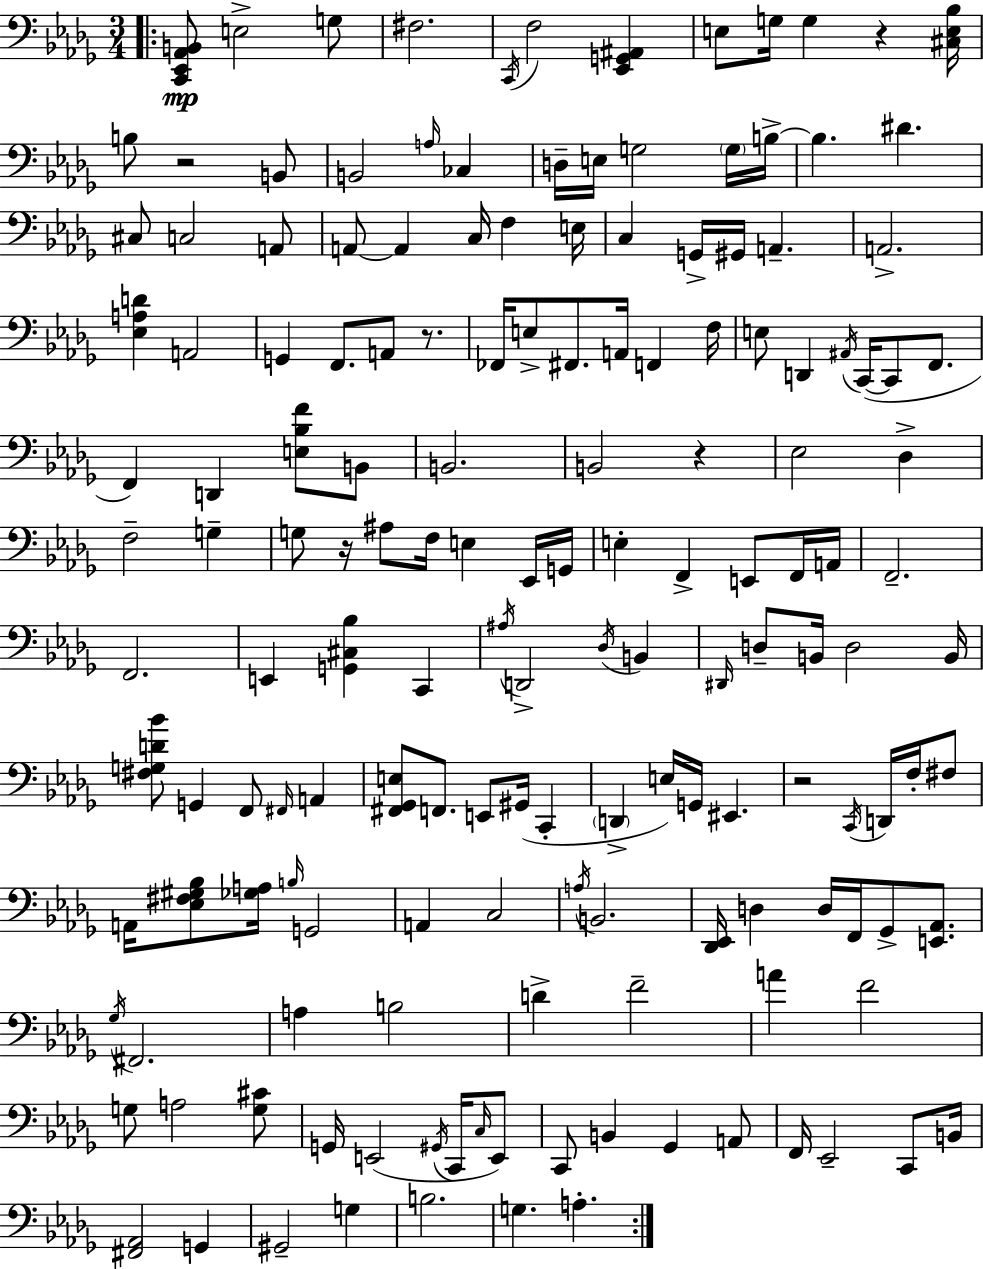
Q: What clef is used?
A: bass